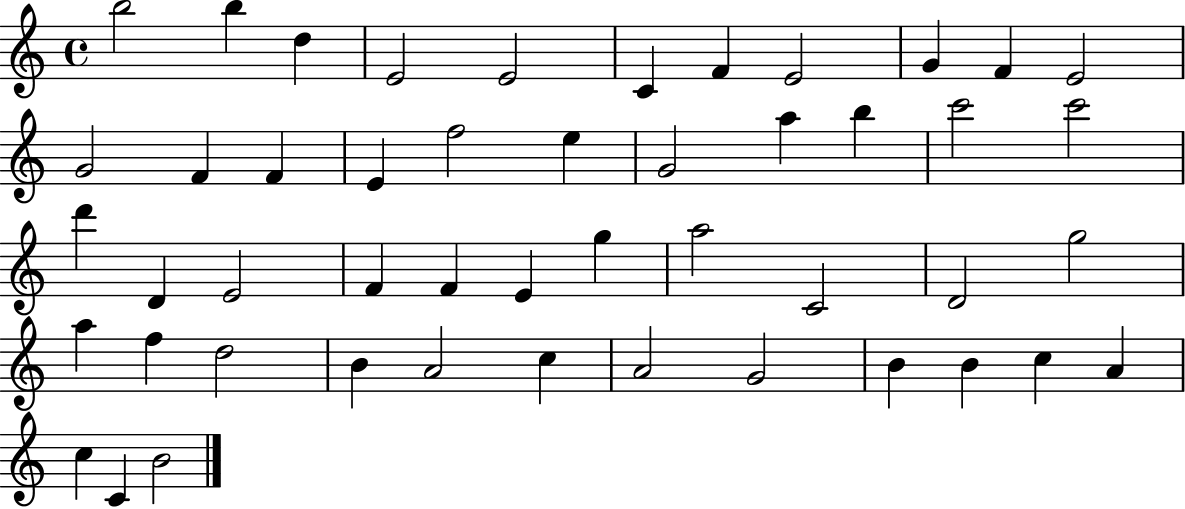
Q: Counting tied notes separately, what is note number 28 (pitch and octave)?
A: E4